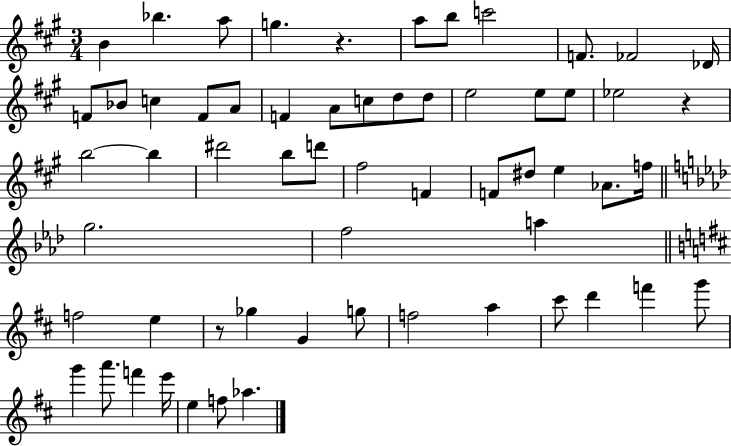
B4/q Bb5/q. A5/e G5/q. R/q. A5/e B5/e C6/h F4/e. Fb4/h Db4/s F4/e Bb4/e C5/q F4/e A4/e F4/q A4/e C5/e D5/e D5/e E5/h E5/e E5/e Eb5/h R/q B5/h B5/q D#6/h B5/e D6/e F#5/h F4/q F4/e D#5/e E5/q Ab4/e. F5/s G5/h. F5/h A5/q F5/h E5/q R/e Gb5/q G4/q G5/e F5/h A5/q C#6/e D6/q F6/q G6/e G6/q A6/e. F6/q E6/s E5/q F5/e Ab5/q.